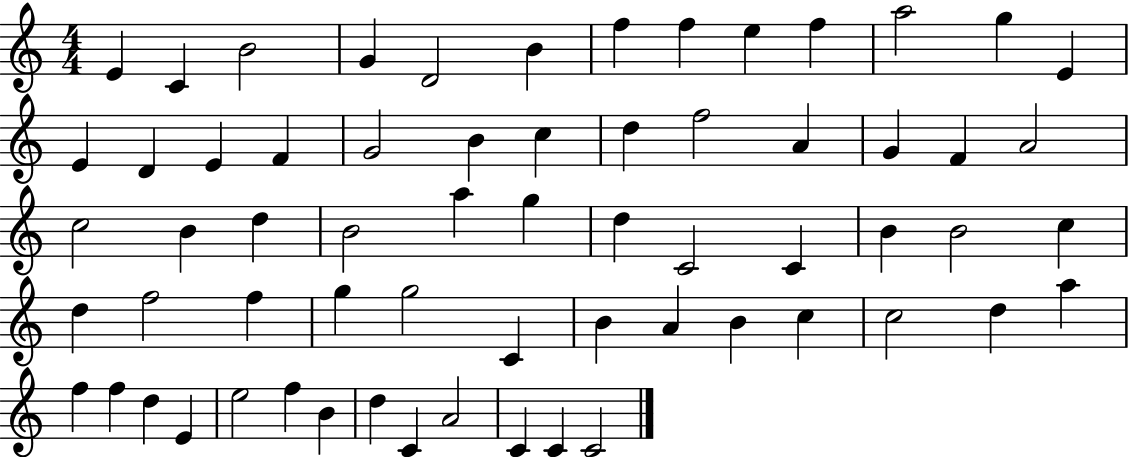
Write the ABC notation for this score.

X:1
T:
M:4/4
L:1/8
K:C
E2 C2 B4 | G2 D4 B2 | f2 f2 e2 f2 | a4 g2 E2 |
E2 D2 E2 F2 | G4 B2 c2 | d2 f4 A2 | G2 F2 A4 |
c4 B2 d2 | B4 a2 g2 | d2 C4 C2 | B2 B4 c2 |
d2 f4 f2 | g2 g4 C2 | B2 A2 B2 c2 | c4 d2 a2 |
f2 f2 d2 E2 | e4 f2 B2 | d2 C2 A4 | C2 C2 C4 |]